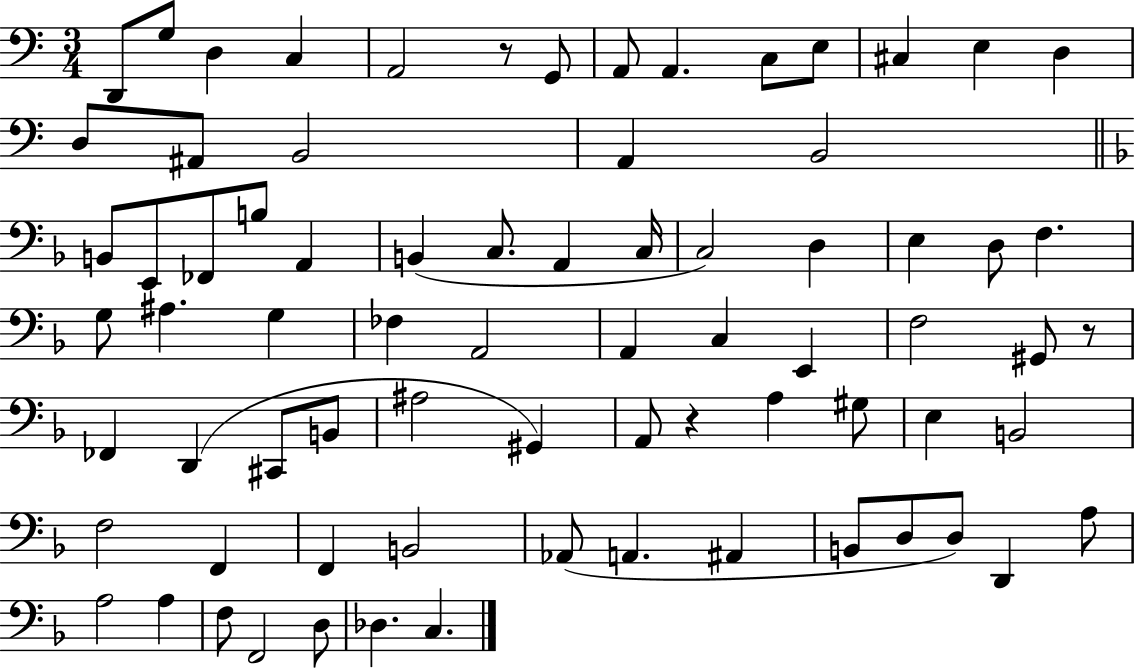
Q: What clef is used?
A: bass